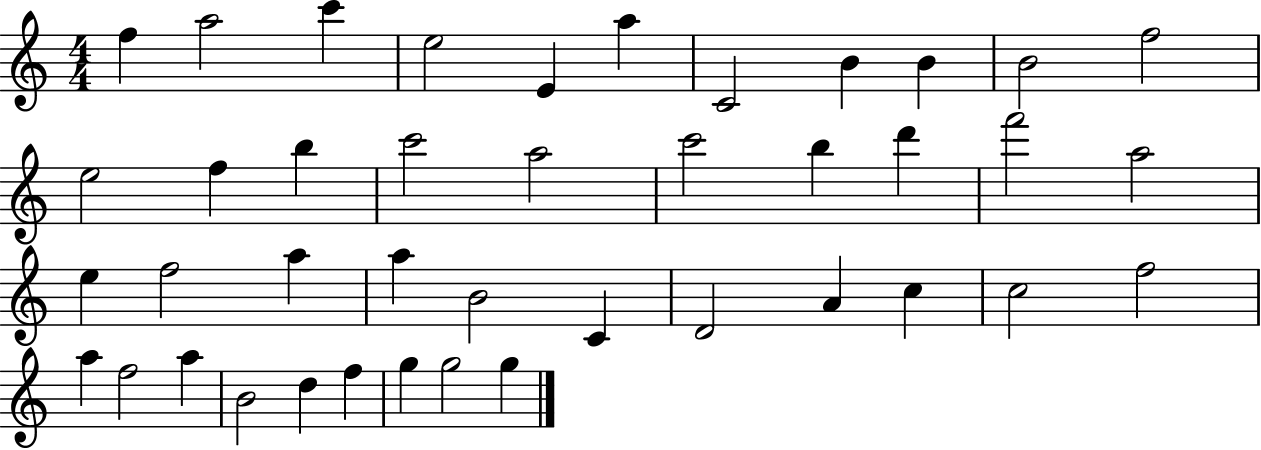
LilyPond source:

{
  \clef treble
  \numericTimeSignature
  \time 4/4
  \key c \major
  f''4 a''2 c'''4 | e''2 e'4 a''4 | c'2 b'4 b'4 | b'2 f''2 | \break e''2 f''4 b''4 | c'''2 a''2 | c'''2 b''4 d'''4 | f'''2 a''2 | \break e''4 f''2 a''4 | a''4 b'2 c'4 | d'2 a'4 c''4 | c''2 f''2 | \break a''4 f''2 a''4 | b'2 d''4 f''4 | g''4 g''2 g''4 | \bar "|."
}